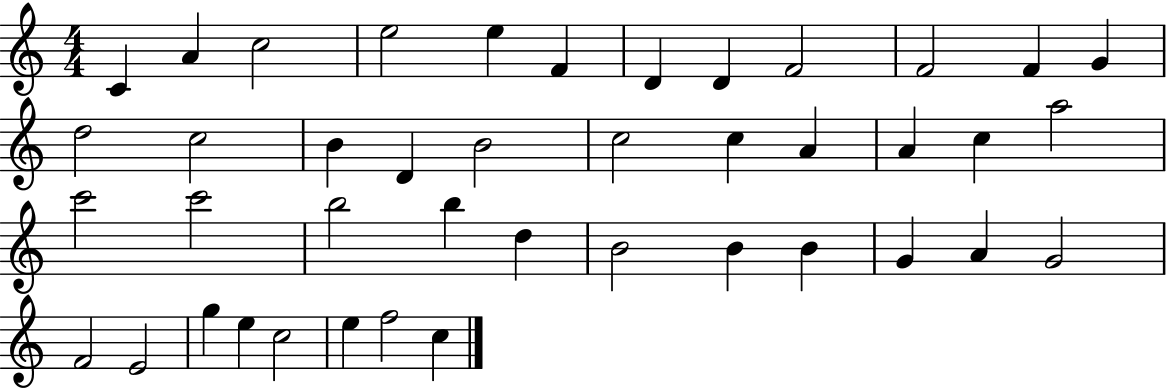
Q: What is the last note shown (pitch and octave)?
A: C5